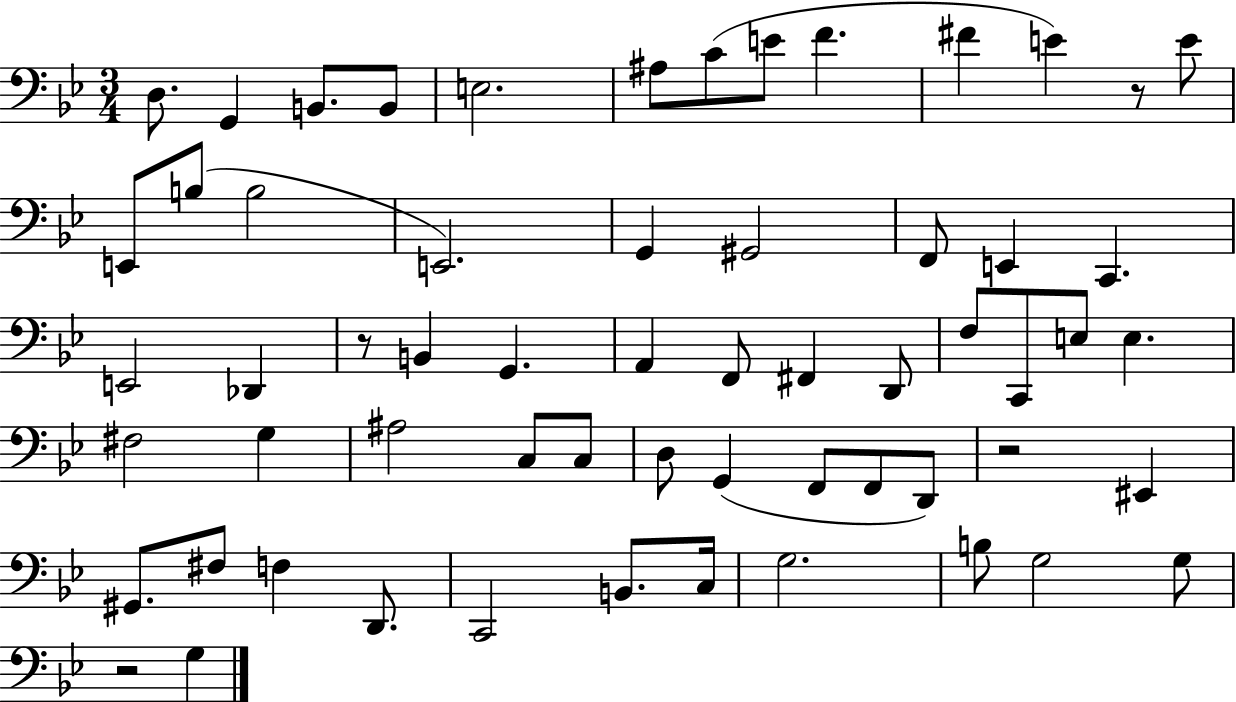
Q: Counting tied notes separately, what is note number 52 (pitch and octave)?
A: G3